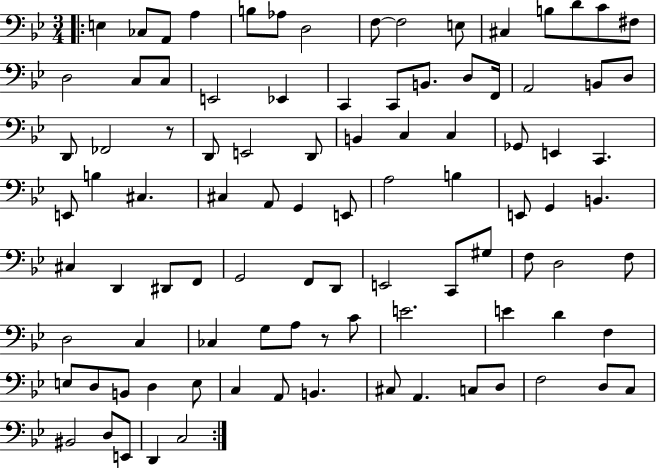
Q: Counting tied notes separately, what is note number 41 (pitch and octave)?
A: B3